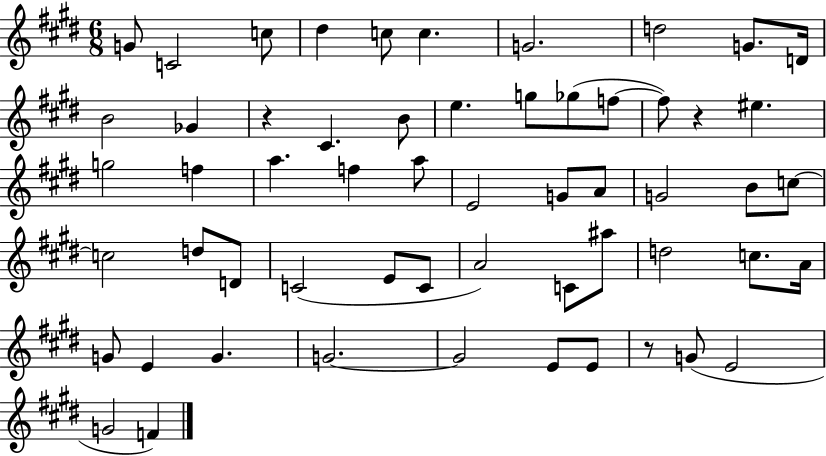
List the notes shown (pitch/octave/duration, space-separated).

G4/e C4/h C5/e D#5/q C5/e C5/q. G4/h. D5/h G4/e. D4/s B4/h Gb4/q R/q C#4/q. B4/e E5/q. G5/e Gb5/e F5/e F5/e R/q E#5/q. G5/h F5/q A5/q. F5/q A5/e E4/h G4/e A4/e G4/h B4/e C5/e C5/h D5/e D4/e C4/h E4/e C4/e A4/h C4/e A#5/e D5/h C5/e. A4/s G4/e E4/q G4/q. G4/h. G4/h E4/e E4/e R/e G4/e E4/h G4/h F4/q